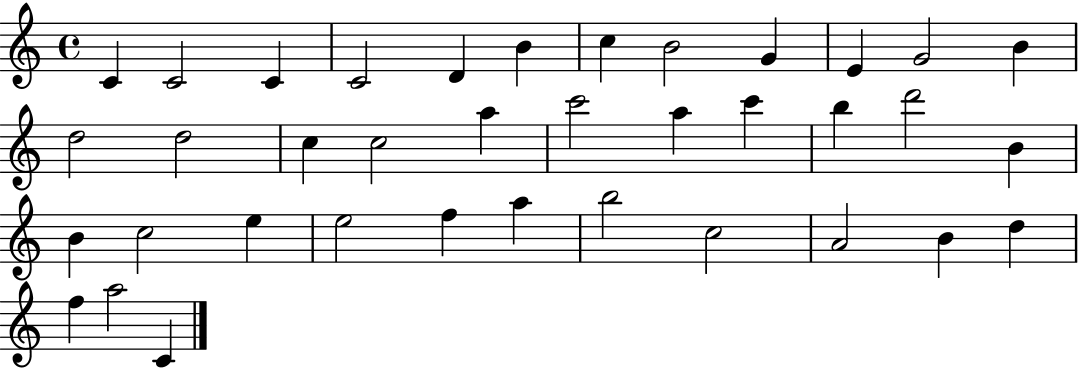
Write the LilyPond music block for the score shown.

{
  \clef treble
  \time 4/4
  \defaultTimeSignature
  \key c \major
  c'4 c'2 c'4 | c'2 d'4 b'4 | c''4 b'2 g'4 | e'4 g'2 b'4 | \break d''2 d''2 | c''4 c''2 a''4 | c'''2 a''4 c'''4 | b''4 d'''2 b'4 | \break b'4 c''2 e''4 | e''2 f''4 a''4 | b''2 c''2 | a'2 b'4 d''4 | \break f''4 a''2 c'4 | \bar "|."
}